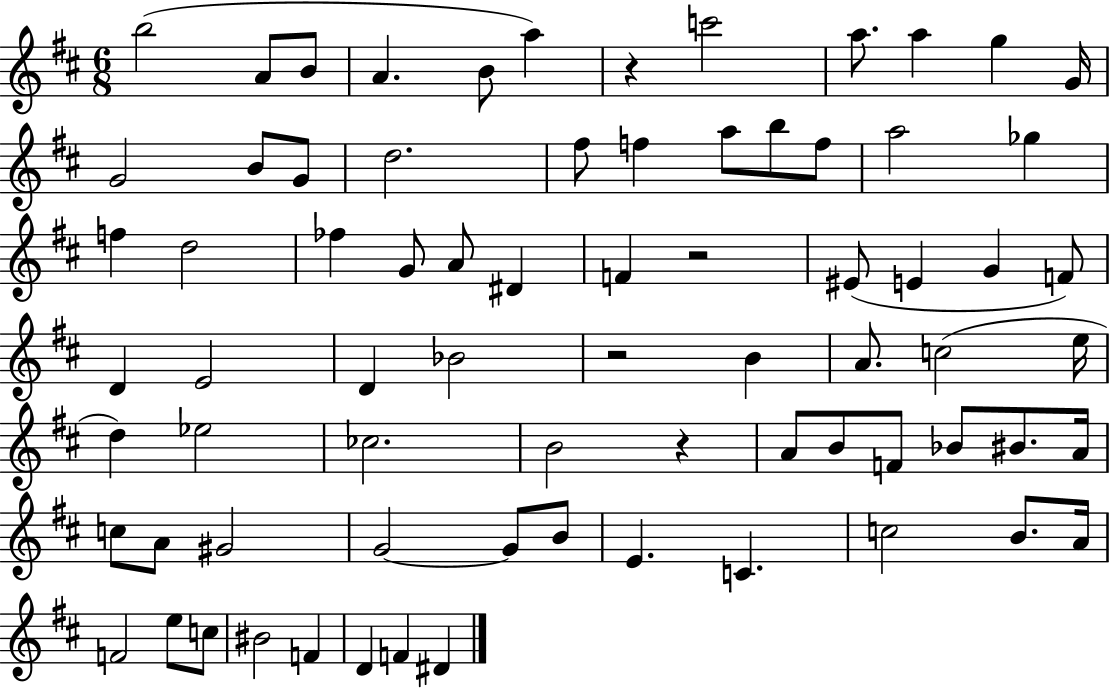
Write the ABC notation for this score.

X:1
T:
M:6/8
L:1/8
K:D
(b4 A B | A3 B a2) | z2 =c'4 | a3/2 a2 g2 G/2 |
G4 B G | d6 | f =f2 a b =f | a4 _g2 |
=f2 d4 | _f2 G A ^D2 | =F2 z4 | (^E =E2 G2 =F) |
D2 E4 | D2 _B4 | z4 B2 | A3/2 (=c4 e/2 |
d2) _e4 | _c6 | B4 z2 | A B =F _B ^B3/2 A/2 |
=c A ^G4 | G4- G B | E3 =C3 | =c4 B3/2 A/2 |
=F4 e =c | ^B4 =F2 | D2 =F2 ^D2 |]